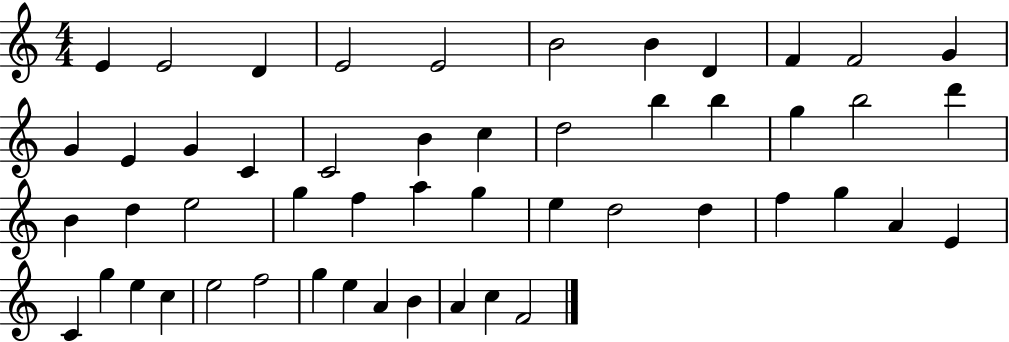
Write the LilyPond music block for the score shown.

{
  \clef treble
  \numericTimeSignature
  \time 4/4
  \key c \major
  e'4 e'2 d'4 | e'2 e'2 | b'2 b'4 d'4 | f'4 f'2 g'4 | \break g'4 e'4 g'4 c'4 | c'2 b'4 c''4 | d''2 b''4 b''4 | g''4 b''2 d'''4 | \break b'4 d''4 e''2 | g''4 f''4 a''4 g''4 | e''4 d''2 d''4 | f''4 g''4 a'4 e'4 | \break c'4 g''4 e''4 c''4 | e''2 f''2 | g''4 e''4 a'4 b'4 | a'4 c''4 f'2 | \break \bar "|."
}